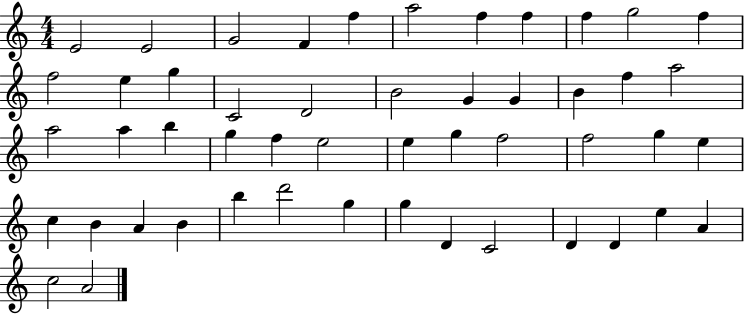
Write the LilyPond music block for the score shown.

{
  \clef treble
  \numericTimeSignature
  \time 4/4
  \key c \major
  e'2 e'2 | g'2 f'4 f''4 | a''2 f''4 f''4 | f''4 g''2 f''4 | \break f''2 e''4 g''4 | c'2 d'2 | b'2 g'4 g'4 | b'4 f''4 a''2 | \break a''2 a''4 b''4 | g''4 f''4 e''2 | e''4 g''4 f''2 | f''2 g''4 e''4 | \break c''4 b'4 a'4 b'4 | b''4 d'''2 g''4 | g''4 d'4 c'2 | d'4 d'4 e''4 a'4 | \break c''2 a'2 | \bar "|."
}